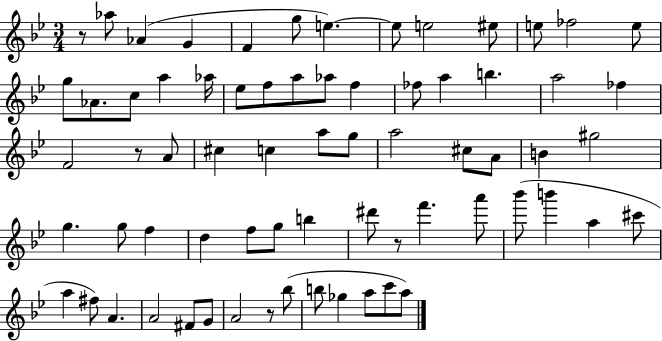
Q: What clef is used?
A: treble